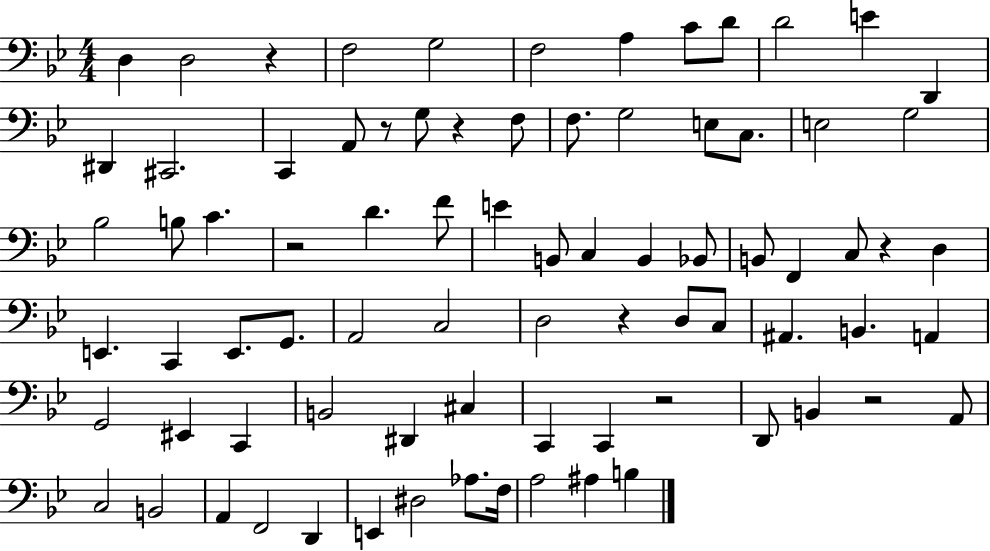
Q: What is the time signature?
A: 4/4